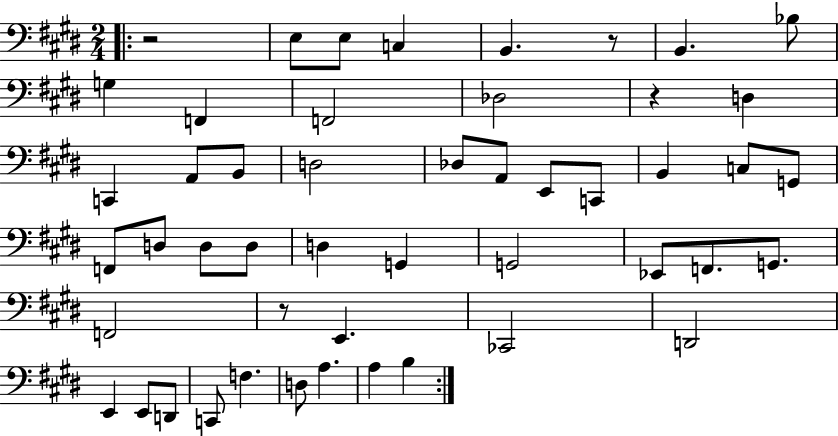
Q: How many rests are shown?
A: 4